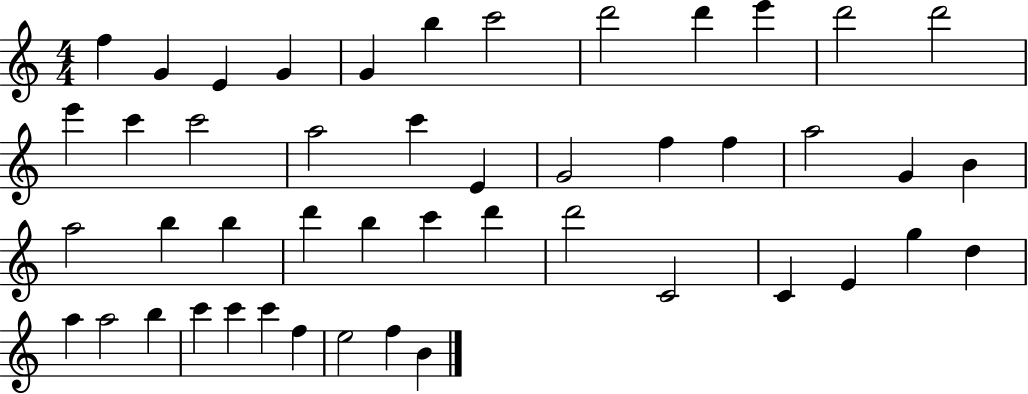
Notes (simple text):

F5/q G4/q E4/q G4/q G4/q B5/q C6/h D6/h D6/q E6/q D6/h D6/h E6/q C6/q C6/h A5/h C6/q E4/q G4/h F5/q F5/q A5/h G4/q B4/q A5/h B5/q B5/q D6/q B5/q C6/q D6/q D6/h C4/h C4/q E4/q G5/q D5/q A5/q A5/h B5/q C6/q C6/q C6/q F5/q E5/h F5/q B4/q